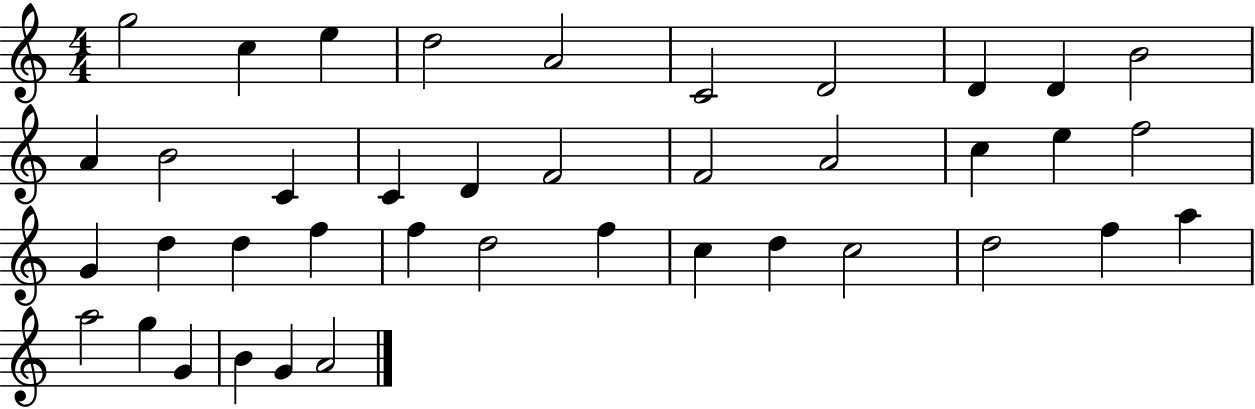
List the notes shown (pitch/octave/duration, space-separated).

G5/h C5/q E5/q D5/h A4/h C4/h D4/h D4/q D4/q B4/h A4/q B4/h C4/q C4/q D4/q F4/h F4/h A4/h C5/q E5/q F5/h G4/q D5/q D5/q F5/q F5/q D5/h F5/q C5/q D5/q C5/h D5/h F5/q A5/q A5/h G5/q G4/q B4/q G4/q A4/h